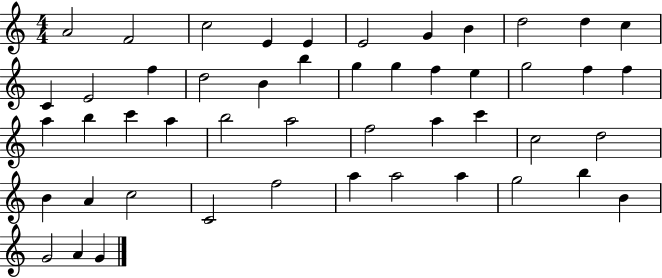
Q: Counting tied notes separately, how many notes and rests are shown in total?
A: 49